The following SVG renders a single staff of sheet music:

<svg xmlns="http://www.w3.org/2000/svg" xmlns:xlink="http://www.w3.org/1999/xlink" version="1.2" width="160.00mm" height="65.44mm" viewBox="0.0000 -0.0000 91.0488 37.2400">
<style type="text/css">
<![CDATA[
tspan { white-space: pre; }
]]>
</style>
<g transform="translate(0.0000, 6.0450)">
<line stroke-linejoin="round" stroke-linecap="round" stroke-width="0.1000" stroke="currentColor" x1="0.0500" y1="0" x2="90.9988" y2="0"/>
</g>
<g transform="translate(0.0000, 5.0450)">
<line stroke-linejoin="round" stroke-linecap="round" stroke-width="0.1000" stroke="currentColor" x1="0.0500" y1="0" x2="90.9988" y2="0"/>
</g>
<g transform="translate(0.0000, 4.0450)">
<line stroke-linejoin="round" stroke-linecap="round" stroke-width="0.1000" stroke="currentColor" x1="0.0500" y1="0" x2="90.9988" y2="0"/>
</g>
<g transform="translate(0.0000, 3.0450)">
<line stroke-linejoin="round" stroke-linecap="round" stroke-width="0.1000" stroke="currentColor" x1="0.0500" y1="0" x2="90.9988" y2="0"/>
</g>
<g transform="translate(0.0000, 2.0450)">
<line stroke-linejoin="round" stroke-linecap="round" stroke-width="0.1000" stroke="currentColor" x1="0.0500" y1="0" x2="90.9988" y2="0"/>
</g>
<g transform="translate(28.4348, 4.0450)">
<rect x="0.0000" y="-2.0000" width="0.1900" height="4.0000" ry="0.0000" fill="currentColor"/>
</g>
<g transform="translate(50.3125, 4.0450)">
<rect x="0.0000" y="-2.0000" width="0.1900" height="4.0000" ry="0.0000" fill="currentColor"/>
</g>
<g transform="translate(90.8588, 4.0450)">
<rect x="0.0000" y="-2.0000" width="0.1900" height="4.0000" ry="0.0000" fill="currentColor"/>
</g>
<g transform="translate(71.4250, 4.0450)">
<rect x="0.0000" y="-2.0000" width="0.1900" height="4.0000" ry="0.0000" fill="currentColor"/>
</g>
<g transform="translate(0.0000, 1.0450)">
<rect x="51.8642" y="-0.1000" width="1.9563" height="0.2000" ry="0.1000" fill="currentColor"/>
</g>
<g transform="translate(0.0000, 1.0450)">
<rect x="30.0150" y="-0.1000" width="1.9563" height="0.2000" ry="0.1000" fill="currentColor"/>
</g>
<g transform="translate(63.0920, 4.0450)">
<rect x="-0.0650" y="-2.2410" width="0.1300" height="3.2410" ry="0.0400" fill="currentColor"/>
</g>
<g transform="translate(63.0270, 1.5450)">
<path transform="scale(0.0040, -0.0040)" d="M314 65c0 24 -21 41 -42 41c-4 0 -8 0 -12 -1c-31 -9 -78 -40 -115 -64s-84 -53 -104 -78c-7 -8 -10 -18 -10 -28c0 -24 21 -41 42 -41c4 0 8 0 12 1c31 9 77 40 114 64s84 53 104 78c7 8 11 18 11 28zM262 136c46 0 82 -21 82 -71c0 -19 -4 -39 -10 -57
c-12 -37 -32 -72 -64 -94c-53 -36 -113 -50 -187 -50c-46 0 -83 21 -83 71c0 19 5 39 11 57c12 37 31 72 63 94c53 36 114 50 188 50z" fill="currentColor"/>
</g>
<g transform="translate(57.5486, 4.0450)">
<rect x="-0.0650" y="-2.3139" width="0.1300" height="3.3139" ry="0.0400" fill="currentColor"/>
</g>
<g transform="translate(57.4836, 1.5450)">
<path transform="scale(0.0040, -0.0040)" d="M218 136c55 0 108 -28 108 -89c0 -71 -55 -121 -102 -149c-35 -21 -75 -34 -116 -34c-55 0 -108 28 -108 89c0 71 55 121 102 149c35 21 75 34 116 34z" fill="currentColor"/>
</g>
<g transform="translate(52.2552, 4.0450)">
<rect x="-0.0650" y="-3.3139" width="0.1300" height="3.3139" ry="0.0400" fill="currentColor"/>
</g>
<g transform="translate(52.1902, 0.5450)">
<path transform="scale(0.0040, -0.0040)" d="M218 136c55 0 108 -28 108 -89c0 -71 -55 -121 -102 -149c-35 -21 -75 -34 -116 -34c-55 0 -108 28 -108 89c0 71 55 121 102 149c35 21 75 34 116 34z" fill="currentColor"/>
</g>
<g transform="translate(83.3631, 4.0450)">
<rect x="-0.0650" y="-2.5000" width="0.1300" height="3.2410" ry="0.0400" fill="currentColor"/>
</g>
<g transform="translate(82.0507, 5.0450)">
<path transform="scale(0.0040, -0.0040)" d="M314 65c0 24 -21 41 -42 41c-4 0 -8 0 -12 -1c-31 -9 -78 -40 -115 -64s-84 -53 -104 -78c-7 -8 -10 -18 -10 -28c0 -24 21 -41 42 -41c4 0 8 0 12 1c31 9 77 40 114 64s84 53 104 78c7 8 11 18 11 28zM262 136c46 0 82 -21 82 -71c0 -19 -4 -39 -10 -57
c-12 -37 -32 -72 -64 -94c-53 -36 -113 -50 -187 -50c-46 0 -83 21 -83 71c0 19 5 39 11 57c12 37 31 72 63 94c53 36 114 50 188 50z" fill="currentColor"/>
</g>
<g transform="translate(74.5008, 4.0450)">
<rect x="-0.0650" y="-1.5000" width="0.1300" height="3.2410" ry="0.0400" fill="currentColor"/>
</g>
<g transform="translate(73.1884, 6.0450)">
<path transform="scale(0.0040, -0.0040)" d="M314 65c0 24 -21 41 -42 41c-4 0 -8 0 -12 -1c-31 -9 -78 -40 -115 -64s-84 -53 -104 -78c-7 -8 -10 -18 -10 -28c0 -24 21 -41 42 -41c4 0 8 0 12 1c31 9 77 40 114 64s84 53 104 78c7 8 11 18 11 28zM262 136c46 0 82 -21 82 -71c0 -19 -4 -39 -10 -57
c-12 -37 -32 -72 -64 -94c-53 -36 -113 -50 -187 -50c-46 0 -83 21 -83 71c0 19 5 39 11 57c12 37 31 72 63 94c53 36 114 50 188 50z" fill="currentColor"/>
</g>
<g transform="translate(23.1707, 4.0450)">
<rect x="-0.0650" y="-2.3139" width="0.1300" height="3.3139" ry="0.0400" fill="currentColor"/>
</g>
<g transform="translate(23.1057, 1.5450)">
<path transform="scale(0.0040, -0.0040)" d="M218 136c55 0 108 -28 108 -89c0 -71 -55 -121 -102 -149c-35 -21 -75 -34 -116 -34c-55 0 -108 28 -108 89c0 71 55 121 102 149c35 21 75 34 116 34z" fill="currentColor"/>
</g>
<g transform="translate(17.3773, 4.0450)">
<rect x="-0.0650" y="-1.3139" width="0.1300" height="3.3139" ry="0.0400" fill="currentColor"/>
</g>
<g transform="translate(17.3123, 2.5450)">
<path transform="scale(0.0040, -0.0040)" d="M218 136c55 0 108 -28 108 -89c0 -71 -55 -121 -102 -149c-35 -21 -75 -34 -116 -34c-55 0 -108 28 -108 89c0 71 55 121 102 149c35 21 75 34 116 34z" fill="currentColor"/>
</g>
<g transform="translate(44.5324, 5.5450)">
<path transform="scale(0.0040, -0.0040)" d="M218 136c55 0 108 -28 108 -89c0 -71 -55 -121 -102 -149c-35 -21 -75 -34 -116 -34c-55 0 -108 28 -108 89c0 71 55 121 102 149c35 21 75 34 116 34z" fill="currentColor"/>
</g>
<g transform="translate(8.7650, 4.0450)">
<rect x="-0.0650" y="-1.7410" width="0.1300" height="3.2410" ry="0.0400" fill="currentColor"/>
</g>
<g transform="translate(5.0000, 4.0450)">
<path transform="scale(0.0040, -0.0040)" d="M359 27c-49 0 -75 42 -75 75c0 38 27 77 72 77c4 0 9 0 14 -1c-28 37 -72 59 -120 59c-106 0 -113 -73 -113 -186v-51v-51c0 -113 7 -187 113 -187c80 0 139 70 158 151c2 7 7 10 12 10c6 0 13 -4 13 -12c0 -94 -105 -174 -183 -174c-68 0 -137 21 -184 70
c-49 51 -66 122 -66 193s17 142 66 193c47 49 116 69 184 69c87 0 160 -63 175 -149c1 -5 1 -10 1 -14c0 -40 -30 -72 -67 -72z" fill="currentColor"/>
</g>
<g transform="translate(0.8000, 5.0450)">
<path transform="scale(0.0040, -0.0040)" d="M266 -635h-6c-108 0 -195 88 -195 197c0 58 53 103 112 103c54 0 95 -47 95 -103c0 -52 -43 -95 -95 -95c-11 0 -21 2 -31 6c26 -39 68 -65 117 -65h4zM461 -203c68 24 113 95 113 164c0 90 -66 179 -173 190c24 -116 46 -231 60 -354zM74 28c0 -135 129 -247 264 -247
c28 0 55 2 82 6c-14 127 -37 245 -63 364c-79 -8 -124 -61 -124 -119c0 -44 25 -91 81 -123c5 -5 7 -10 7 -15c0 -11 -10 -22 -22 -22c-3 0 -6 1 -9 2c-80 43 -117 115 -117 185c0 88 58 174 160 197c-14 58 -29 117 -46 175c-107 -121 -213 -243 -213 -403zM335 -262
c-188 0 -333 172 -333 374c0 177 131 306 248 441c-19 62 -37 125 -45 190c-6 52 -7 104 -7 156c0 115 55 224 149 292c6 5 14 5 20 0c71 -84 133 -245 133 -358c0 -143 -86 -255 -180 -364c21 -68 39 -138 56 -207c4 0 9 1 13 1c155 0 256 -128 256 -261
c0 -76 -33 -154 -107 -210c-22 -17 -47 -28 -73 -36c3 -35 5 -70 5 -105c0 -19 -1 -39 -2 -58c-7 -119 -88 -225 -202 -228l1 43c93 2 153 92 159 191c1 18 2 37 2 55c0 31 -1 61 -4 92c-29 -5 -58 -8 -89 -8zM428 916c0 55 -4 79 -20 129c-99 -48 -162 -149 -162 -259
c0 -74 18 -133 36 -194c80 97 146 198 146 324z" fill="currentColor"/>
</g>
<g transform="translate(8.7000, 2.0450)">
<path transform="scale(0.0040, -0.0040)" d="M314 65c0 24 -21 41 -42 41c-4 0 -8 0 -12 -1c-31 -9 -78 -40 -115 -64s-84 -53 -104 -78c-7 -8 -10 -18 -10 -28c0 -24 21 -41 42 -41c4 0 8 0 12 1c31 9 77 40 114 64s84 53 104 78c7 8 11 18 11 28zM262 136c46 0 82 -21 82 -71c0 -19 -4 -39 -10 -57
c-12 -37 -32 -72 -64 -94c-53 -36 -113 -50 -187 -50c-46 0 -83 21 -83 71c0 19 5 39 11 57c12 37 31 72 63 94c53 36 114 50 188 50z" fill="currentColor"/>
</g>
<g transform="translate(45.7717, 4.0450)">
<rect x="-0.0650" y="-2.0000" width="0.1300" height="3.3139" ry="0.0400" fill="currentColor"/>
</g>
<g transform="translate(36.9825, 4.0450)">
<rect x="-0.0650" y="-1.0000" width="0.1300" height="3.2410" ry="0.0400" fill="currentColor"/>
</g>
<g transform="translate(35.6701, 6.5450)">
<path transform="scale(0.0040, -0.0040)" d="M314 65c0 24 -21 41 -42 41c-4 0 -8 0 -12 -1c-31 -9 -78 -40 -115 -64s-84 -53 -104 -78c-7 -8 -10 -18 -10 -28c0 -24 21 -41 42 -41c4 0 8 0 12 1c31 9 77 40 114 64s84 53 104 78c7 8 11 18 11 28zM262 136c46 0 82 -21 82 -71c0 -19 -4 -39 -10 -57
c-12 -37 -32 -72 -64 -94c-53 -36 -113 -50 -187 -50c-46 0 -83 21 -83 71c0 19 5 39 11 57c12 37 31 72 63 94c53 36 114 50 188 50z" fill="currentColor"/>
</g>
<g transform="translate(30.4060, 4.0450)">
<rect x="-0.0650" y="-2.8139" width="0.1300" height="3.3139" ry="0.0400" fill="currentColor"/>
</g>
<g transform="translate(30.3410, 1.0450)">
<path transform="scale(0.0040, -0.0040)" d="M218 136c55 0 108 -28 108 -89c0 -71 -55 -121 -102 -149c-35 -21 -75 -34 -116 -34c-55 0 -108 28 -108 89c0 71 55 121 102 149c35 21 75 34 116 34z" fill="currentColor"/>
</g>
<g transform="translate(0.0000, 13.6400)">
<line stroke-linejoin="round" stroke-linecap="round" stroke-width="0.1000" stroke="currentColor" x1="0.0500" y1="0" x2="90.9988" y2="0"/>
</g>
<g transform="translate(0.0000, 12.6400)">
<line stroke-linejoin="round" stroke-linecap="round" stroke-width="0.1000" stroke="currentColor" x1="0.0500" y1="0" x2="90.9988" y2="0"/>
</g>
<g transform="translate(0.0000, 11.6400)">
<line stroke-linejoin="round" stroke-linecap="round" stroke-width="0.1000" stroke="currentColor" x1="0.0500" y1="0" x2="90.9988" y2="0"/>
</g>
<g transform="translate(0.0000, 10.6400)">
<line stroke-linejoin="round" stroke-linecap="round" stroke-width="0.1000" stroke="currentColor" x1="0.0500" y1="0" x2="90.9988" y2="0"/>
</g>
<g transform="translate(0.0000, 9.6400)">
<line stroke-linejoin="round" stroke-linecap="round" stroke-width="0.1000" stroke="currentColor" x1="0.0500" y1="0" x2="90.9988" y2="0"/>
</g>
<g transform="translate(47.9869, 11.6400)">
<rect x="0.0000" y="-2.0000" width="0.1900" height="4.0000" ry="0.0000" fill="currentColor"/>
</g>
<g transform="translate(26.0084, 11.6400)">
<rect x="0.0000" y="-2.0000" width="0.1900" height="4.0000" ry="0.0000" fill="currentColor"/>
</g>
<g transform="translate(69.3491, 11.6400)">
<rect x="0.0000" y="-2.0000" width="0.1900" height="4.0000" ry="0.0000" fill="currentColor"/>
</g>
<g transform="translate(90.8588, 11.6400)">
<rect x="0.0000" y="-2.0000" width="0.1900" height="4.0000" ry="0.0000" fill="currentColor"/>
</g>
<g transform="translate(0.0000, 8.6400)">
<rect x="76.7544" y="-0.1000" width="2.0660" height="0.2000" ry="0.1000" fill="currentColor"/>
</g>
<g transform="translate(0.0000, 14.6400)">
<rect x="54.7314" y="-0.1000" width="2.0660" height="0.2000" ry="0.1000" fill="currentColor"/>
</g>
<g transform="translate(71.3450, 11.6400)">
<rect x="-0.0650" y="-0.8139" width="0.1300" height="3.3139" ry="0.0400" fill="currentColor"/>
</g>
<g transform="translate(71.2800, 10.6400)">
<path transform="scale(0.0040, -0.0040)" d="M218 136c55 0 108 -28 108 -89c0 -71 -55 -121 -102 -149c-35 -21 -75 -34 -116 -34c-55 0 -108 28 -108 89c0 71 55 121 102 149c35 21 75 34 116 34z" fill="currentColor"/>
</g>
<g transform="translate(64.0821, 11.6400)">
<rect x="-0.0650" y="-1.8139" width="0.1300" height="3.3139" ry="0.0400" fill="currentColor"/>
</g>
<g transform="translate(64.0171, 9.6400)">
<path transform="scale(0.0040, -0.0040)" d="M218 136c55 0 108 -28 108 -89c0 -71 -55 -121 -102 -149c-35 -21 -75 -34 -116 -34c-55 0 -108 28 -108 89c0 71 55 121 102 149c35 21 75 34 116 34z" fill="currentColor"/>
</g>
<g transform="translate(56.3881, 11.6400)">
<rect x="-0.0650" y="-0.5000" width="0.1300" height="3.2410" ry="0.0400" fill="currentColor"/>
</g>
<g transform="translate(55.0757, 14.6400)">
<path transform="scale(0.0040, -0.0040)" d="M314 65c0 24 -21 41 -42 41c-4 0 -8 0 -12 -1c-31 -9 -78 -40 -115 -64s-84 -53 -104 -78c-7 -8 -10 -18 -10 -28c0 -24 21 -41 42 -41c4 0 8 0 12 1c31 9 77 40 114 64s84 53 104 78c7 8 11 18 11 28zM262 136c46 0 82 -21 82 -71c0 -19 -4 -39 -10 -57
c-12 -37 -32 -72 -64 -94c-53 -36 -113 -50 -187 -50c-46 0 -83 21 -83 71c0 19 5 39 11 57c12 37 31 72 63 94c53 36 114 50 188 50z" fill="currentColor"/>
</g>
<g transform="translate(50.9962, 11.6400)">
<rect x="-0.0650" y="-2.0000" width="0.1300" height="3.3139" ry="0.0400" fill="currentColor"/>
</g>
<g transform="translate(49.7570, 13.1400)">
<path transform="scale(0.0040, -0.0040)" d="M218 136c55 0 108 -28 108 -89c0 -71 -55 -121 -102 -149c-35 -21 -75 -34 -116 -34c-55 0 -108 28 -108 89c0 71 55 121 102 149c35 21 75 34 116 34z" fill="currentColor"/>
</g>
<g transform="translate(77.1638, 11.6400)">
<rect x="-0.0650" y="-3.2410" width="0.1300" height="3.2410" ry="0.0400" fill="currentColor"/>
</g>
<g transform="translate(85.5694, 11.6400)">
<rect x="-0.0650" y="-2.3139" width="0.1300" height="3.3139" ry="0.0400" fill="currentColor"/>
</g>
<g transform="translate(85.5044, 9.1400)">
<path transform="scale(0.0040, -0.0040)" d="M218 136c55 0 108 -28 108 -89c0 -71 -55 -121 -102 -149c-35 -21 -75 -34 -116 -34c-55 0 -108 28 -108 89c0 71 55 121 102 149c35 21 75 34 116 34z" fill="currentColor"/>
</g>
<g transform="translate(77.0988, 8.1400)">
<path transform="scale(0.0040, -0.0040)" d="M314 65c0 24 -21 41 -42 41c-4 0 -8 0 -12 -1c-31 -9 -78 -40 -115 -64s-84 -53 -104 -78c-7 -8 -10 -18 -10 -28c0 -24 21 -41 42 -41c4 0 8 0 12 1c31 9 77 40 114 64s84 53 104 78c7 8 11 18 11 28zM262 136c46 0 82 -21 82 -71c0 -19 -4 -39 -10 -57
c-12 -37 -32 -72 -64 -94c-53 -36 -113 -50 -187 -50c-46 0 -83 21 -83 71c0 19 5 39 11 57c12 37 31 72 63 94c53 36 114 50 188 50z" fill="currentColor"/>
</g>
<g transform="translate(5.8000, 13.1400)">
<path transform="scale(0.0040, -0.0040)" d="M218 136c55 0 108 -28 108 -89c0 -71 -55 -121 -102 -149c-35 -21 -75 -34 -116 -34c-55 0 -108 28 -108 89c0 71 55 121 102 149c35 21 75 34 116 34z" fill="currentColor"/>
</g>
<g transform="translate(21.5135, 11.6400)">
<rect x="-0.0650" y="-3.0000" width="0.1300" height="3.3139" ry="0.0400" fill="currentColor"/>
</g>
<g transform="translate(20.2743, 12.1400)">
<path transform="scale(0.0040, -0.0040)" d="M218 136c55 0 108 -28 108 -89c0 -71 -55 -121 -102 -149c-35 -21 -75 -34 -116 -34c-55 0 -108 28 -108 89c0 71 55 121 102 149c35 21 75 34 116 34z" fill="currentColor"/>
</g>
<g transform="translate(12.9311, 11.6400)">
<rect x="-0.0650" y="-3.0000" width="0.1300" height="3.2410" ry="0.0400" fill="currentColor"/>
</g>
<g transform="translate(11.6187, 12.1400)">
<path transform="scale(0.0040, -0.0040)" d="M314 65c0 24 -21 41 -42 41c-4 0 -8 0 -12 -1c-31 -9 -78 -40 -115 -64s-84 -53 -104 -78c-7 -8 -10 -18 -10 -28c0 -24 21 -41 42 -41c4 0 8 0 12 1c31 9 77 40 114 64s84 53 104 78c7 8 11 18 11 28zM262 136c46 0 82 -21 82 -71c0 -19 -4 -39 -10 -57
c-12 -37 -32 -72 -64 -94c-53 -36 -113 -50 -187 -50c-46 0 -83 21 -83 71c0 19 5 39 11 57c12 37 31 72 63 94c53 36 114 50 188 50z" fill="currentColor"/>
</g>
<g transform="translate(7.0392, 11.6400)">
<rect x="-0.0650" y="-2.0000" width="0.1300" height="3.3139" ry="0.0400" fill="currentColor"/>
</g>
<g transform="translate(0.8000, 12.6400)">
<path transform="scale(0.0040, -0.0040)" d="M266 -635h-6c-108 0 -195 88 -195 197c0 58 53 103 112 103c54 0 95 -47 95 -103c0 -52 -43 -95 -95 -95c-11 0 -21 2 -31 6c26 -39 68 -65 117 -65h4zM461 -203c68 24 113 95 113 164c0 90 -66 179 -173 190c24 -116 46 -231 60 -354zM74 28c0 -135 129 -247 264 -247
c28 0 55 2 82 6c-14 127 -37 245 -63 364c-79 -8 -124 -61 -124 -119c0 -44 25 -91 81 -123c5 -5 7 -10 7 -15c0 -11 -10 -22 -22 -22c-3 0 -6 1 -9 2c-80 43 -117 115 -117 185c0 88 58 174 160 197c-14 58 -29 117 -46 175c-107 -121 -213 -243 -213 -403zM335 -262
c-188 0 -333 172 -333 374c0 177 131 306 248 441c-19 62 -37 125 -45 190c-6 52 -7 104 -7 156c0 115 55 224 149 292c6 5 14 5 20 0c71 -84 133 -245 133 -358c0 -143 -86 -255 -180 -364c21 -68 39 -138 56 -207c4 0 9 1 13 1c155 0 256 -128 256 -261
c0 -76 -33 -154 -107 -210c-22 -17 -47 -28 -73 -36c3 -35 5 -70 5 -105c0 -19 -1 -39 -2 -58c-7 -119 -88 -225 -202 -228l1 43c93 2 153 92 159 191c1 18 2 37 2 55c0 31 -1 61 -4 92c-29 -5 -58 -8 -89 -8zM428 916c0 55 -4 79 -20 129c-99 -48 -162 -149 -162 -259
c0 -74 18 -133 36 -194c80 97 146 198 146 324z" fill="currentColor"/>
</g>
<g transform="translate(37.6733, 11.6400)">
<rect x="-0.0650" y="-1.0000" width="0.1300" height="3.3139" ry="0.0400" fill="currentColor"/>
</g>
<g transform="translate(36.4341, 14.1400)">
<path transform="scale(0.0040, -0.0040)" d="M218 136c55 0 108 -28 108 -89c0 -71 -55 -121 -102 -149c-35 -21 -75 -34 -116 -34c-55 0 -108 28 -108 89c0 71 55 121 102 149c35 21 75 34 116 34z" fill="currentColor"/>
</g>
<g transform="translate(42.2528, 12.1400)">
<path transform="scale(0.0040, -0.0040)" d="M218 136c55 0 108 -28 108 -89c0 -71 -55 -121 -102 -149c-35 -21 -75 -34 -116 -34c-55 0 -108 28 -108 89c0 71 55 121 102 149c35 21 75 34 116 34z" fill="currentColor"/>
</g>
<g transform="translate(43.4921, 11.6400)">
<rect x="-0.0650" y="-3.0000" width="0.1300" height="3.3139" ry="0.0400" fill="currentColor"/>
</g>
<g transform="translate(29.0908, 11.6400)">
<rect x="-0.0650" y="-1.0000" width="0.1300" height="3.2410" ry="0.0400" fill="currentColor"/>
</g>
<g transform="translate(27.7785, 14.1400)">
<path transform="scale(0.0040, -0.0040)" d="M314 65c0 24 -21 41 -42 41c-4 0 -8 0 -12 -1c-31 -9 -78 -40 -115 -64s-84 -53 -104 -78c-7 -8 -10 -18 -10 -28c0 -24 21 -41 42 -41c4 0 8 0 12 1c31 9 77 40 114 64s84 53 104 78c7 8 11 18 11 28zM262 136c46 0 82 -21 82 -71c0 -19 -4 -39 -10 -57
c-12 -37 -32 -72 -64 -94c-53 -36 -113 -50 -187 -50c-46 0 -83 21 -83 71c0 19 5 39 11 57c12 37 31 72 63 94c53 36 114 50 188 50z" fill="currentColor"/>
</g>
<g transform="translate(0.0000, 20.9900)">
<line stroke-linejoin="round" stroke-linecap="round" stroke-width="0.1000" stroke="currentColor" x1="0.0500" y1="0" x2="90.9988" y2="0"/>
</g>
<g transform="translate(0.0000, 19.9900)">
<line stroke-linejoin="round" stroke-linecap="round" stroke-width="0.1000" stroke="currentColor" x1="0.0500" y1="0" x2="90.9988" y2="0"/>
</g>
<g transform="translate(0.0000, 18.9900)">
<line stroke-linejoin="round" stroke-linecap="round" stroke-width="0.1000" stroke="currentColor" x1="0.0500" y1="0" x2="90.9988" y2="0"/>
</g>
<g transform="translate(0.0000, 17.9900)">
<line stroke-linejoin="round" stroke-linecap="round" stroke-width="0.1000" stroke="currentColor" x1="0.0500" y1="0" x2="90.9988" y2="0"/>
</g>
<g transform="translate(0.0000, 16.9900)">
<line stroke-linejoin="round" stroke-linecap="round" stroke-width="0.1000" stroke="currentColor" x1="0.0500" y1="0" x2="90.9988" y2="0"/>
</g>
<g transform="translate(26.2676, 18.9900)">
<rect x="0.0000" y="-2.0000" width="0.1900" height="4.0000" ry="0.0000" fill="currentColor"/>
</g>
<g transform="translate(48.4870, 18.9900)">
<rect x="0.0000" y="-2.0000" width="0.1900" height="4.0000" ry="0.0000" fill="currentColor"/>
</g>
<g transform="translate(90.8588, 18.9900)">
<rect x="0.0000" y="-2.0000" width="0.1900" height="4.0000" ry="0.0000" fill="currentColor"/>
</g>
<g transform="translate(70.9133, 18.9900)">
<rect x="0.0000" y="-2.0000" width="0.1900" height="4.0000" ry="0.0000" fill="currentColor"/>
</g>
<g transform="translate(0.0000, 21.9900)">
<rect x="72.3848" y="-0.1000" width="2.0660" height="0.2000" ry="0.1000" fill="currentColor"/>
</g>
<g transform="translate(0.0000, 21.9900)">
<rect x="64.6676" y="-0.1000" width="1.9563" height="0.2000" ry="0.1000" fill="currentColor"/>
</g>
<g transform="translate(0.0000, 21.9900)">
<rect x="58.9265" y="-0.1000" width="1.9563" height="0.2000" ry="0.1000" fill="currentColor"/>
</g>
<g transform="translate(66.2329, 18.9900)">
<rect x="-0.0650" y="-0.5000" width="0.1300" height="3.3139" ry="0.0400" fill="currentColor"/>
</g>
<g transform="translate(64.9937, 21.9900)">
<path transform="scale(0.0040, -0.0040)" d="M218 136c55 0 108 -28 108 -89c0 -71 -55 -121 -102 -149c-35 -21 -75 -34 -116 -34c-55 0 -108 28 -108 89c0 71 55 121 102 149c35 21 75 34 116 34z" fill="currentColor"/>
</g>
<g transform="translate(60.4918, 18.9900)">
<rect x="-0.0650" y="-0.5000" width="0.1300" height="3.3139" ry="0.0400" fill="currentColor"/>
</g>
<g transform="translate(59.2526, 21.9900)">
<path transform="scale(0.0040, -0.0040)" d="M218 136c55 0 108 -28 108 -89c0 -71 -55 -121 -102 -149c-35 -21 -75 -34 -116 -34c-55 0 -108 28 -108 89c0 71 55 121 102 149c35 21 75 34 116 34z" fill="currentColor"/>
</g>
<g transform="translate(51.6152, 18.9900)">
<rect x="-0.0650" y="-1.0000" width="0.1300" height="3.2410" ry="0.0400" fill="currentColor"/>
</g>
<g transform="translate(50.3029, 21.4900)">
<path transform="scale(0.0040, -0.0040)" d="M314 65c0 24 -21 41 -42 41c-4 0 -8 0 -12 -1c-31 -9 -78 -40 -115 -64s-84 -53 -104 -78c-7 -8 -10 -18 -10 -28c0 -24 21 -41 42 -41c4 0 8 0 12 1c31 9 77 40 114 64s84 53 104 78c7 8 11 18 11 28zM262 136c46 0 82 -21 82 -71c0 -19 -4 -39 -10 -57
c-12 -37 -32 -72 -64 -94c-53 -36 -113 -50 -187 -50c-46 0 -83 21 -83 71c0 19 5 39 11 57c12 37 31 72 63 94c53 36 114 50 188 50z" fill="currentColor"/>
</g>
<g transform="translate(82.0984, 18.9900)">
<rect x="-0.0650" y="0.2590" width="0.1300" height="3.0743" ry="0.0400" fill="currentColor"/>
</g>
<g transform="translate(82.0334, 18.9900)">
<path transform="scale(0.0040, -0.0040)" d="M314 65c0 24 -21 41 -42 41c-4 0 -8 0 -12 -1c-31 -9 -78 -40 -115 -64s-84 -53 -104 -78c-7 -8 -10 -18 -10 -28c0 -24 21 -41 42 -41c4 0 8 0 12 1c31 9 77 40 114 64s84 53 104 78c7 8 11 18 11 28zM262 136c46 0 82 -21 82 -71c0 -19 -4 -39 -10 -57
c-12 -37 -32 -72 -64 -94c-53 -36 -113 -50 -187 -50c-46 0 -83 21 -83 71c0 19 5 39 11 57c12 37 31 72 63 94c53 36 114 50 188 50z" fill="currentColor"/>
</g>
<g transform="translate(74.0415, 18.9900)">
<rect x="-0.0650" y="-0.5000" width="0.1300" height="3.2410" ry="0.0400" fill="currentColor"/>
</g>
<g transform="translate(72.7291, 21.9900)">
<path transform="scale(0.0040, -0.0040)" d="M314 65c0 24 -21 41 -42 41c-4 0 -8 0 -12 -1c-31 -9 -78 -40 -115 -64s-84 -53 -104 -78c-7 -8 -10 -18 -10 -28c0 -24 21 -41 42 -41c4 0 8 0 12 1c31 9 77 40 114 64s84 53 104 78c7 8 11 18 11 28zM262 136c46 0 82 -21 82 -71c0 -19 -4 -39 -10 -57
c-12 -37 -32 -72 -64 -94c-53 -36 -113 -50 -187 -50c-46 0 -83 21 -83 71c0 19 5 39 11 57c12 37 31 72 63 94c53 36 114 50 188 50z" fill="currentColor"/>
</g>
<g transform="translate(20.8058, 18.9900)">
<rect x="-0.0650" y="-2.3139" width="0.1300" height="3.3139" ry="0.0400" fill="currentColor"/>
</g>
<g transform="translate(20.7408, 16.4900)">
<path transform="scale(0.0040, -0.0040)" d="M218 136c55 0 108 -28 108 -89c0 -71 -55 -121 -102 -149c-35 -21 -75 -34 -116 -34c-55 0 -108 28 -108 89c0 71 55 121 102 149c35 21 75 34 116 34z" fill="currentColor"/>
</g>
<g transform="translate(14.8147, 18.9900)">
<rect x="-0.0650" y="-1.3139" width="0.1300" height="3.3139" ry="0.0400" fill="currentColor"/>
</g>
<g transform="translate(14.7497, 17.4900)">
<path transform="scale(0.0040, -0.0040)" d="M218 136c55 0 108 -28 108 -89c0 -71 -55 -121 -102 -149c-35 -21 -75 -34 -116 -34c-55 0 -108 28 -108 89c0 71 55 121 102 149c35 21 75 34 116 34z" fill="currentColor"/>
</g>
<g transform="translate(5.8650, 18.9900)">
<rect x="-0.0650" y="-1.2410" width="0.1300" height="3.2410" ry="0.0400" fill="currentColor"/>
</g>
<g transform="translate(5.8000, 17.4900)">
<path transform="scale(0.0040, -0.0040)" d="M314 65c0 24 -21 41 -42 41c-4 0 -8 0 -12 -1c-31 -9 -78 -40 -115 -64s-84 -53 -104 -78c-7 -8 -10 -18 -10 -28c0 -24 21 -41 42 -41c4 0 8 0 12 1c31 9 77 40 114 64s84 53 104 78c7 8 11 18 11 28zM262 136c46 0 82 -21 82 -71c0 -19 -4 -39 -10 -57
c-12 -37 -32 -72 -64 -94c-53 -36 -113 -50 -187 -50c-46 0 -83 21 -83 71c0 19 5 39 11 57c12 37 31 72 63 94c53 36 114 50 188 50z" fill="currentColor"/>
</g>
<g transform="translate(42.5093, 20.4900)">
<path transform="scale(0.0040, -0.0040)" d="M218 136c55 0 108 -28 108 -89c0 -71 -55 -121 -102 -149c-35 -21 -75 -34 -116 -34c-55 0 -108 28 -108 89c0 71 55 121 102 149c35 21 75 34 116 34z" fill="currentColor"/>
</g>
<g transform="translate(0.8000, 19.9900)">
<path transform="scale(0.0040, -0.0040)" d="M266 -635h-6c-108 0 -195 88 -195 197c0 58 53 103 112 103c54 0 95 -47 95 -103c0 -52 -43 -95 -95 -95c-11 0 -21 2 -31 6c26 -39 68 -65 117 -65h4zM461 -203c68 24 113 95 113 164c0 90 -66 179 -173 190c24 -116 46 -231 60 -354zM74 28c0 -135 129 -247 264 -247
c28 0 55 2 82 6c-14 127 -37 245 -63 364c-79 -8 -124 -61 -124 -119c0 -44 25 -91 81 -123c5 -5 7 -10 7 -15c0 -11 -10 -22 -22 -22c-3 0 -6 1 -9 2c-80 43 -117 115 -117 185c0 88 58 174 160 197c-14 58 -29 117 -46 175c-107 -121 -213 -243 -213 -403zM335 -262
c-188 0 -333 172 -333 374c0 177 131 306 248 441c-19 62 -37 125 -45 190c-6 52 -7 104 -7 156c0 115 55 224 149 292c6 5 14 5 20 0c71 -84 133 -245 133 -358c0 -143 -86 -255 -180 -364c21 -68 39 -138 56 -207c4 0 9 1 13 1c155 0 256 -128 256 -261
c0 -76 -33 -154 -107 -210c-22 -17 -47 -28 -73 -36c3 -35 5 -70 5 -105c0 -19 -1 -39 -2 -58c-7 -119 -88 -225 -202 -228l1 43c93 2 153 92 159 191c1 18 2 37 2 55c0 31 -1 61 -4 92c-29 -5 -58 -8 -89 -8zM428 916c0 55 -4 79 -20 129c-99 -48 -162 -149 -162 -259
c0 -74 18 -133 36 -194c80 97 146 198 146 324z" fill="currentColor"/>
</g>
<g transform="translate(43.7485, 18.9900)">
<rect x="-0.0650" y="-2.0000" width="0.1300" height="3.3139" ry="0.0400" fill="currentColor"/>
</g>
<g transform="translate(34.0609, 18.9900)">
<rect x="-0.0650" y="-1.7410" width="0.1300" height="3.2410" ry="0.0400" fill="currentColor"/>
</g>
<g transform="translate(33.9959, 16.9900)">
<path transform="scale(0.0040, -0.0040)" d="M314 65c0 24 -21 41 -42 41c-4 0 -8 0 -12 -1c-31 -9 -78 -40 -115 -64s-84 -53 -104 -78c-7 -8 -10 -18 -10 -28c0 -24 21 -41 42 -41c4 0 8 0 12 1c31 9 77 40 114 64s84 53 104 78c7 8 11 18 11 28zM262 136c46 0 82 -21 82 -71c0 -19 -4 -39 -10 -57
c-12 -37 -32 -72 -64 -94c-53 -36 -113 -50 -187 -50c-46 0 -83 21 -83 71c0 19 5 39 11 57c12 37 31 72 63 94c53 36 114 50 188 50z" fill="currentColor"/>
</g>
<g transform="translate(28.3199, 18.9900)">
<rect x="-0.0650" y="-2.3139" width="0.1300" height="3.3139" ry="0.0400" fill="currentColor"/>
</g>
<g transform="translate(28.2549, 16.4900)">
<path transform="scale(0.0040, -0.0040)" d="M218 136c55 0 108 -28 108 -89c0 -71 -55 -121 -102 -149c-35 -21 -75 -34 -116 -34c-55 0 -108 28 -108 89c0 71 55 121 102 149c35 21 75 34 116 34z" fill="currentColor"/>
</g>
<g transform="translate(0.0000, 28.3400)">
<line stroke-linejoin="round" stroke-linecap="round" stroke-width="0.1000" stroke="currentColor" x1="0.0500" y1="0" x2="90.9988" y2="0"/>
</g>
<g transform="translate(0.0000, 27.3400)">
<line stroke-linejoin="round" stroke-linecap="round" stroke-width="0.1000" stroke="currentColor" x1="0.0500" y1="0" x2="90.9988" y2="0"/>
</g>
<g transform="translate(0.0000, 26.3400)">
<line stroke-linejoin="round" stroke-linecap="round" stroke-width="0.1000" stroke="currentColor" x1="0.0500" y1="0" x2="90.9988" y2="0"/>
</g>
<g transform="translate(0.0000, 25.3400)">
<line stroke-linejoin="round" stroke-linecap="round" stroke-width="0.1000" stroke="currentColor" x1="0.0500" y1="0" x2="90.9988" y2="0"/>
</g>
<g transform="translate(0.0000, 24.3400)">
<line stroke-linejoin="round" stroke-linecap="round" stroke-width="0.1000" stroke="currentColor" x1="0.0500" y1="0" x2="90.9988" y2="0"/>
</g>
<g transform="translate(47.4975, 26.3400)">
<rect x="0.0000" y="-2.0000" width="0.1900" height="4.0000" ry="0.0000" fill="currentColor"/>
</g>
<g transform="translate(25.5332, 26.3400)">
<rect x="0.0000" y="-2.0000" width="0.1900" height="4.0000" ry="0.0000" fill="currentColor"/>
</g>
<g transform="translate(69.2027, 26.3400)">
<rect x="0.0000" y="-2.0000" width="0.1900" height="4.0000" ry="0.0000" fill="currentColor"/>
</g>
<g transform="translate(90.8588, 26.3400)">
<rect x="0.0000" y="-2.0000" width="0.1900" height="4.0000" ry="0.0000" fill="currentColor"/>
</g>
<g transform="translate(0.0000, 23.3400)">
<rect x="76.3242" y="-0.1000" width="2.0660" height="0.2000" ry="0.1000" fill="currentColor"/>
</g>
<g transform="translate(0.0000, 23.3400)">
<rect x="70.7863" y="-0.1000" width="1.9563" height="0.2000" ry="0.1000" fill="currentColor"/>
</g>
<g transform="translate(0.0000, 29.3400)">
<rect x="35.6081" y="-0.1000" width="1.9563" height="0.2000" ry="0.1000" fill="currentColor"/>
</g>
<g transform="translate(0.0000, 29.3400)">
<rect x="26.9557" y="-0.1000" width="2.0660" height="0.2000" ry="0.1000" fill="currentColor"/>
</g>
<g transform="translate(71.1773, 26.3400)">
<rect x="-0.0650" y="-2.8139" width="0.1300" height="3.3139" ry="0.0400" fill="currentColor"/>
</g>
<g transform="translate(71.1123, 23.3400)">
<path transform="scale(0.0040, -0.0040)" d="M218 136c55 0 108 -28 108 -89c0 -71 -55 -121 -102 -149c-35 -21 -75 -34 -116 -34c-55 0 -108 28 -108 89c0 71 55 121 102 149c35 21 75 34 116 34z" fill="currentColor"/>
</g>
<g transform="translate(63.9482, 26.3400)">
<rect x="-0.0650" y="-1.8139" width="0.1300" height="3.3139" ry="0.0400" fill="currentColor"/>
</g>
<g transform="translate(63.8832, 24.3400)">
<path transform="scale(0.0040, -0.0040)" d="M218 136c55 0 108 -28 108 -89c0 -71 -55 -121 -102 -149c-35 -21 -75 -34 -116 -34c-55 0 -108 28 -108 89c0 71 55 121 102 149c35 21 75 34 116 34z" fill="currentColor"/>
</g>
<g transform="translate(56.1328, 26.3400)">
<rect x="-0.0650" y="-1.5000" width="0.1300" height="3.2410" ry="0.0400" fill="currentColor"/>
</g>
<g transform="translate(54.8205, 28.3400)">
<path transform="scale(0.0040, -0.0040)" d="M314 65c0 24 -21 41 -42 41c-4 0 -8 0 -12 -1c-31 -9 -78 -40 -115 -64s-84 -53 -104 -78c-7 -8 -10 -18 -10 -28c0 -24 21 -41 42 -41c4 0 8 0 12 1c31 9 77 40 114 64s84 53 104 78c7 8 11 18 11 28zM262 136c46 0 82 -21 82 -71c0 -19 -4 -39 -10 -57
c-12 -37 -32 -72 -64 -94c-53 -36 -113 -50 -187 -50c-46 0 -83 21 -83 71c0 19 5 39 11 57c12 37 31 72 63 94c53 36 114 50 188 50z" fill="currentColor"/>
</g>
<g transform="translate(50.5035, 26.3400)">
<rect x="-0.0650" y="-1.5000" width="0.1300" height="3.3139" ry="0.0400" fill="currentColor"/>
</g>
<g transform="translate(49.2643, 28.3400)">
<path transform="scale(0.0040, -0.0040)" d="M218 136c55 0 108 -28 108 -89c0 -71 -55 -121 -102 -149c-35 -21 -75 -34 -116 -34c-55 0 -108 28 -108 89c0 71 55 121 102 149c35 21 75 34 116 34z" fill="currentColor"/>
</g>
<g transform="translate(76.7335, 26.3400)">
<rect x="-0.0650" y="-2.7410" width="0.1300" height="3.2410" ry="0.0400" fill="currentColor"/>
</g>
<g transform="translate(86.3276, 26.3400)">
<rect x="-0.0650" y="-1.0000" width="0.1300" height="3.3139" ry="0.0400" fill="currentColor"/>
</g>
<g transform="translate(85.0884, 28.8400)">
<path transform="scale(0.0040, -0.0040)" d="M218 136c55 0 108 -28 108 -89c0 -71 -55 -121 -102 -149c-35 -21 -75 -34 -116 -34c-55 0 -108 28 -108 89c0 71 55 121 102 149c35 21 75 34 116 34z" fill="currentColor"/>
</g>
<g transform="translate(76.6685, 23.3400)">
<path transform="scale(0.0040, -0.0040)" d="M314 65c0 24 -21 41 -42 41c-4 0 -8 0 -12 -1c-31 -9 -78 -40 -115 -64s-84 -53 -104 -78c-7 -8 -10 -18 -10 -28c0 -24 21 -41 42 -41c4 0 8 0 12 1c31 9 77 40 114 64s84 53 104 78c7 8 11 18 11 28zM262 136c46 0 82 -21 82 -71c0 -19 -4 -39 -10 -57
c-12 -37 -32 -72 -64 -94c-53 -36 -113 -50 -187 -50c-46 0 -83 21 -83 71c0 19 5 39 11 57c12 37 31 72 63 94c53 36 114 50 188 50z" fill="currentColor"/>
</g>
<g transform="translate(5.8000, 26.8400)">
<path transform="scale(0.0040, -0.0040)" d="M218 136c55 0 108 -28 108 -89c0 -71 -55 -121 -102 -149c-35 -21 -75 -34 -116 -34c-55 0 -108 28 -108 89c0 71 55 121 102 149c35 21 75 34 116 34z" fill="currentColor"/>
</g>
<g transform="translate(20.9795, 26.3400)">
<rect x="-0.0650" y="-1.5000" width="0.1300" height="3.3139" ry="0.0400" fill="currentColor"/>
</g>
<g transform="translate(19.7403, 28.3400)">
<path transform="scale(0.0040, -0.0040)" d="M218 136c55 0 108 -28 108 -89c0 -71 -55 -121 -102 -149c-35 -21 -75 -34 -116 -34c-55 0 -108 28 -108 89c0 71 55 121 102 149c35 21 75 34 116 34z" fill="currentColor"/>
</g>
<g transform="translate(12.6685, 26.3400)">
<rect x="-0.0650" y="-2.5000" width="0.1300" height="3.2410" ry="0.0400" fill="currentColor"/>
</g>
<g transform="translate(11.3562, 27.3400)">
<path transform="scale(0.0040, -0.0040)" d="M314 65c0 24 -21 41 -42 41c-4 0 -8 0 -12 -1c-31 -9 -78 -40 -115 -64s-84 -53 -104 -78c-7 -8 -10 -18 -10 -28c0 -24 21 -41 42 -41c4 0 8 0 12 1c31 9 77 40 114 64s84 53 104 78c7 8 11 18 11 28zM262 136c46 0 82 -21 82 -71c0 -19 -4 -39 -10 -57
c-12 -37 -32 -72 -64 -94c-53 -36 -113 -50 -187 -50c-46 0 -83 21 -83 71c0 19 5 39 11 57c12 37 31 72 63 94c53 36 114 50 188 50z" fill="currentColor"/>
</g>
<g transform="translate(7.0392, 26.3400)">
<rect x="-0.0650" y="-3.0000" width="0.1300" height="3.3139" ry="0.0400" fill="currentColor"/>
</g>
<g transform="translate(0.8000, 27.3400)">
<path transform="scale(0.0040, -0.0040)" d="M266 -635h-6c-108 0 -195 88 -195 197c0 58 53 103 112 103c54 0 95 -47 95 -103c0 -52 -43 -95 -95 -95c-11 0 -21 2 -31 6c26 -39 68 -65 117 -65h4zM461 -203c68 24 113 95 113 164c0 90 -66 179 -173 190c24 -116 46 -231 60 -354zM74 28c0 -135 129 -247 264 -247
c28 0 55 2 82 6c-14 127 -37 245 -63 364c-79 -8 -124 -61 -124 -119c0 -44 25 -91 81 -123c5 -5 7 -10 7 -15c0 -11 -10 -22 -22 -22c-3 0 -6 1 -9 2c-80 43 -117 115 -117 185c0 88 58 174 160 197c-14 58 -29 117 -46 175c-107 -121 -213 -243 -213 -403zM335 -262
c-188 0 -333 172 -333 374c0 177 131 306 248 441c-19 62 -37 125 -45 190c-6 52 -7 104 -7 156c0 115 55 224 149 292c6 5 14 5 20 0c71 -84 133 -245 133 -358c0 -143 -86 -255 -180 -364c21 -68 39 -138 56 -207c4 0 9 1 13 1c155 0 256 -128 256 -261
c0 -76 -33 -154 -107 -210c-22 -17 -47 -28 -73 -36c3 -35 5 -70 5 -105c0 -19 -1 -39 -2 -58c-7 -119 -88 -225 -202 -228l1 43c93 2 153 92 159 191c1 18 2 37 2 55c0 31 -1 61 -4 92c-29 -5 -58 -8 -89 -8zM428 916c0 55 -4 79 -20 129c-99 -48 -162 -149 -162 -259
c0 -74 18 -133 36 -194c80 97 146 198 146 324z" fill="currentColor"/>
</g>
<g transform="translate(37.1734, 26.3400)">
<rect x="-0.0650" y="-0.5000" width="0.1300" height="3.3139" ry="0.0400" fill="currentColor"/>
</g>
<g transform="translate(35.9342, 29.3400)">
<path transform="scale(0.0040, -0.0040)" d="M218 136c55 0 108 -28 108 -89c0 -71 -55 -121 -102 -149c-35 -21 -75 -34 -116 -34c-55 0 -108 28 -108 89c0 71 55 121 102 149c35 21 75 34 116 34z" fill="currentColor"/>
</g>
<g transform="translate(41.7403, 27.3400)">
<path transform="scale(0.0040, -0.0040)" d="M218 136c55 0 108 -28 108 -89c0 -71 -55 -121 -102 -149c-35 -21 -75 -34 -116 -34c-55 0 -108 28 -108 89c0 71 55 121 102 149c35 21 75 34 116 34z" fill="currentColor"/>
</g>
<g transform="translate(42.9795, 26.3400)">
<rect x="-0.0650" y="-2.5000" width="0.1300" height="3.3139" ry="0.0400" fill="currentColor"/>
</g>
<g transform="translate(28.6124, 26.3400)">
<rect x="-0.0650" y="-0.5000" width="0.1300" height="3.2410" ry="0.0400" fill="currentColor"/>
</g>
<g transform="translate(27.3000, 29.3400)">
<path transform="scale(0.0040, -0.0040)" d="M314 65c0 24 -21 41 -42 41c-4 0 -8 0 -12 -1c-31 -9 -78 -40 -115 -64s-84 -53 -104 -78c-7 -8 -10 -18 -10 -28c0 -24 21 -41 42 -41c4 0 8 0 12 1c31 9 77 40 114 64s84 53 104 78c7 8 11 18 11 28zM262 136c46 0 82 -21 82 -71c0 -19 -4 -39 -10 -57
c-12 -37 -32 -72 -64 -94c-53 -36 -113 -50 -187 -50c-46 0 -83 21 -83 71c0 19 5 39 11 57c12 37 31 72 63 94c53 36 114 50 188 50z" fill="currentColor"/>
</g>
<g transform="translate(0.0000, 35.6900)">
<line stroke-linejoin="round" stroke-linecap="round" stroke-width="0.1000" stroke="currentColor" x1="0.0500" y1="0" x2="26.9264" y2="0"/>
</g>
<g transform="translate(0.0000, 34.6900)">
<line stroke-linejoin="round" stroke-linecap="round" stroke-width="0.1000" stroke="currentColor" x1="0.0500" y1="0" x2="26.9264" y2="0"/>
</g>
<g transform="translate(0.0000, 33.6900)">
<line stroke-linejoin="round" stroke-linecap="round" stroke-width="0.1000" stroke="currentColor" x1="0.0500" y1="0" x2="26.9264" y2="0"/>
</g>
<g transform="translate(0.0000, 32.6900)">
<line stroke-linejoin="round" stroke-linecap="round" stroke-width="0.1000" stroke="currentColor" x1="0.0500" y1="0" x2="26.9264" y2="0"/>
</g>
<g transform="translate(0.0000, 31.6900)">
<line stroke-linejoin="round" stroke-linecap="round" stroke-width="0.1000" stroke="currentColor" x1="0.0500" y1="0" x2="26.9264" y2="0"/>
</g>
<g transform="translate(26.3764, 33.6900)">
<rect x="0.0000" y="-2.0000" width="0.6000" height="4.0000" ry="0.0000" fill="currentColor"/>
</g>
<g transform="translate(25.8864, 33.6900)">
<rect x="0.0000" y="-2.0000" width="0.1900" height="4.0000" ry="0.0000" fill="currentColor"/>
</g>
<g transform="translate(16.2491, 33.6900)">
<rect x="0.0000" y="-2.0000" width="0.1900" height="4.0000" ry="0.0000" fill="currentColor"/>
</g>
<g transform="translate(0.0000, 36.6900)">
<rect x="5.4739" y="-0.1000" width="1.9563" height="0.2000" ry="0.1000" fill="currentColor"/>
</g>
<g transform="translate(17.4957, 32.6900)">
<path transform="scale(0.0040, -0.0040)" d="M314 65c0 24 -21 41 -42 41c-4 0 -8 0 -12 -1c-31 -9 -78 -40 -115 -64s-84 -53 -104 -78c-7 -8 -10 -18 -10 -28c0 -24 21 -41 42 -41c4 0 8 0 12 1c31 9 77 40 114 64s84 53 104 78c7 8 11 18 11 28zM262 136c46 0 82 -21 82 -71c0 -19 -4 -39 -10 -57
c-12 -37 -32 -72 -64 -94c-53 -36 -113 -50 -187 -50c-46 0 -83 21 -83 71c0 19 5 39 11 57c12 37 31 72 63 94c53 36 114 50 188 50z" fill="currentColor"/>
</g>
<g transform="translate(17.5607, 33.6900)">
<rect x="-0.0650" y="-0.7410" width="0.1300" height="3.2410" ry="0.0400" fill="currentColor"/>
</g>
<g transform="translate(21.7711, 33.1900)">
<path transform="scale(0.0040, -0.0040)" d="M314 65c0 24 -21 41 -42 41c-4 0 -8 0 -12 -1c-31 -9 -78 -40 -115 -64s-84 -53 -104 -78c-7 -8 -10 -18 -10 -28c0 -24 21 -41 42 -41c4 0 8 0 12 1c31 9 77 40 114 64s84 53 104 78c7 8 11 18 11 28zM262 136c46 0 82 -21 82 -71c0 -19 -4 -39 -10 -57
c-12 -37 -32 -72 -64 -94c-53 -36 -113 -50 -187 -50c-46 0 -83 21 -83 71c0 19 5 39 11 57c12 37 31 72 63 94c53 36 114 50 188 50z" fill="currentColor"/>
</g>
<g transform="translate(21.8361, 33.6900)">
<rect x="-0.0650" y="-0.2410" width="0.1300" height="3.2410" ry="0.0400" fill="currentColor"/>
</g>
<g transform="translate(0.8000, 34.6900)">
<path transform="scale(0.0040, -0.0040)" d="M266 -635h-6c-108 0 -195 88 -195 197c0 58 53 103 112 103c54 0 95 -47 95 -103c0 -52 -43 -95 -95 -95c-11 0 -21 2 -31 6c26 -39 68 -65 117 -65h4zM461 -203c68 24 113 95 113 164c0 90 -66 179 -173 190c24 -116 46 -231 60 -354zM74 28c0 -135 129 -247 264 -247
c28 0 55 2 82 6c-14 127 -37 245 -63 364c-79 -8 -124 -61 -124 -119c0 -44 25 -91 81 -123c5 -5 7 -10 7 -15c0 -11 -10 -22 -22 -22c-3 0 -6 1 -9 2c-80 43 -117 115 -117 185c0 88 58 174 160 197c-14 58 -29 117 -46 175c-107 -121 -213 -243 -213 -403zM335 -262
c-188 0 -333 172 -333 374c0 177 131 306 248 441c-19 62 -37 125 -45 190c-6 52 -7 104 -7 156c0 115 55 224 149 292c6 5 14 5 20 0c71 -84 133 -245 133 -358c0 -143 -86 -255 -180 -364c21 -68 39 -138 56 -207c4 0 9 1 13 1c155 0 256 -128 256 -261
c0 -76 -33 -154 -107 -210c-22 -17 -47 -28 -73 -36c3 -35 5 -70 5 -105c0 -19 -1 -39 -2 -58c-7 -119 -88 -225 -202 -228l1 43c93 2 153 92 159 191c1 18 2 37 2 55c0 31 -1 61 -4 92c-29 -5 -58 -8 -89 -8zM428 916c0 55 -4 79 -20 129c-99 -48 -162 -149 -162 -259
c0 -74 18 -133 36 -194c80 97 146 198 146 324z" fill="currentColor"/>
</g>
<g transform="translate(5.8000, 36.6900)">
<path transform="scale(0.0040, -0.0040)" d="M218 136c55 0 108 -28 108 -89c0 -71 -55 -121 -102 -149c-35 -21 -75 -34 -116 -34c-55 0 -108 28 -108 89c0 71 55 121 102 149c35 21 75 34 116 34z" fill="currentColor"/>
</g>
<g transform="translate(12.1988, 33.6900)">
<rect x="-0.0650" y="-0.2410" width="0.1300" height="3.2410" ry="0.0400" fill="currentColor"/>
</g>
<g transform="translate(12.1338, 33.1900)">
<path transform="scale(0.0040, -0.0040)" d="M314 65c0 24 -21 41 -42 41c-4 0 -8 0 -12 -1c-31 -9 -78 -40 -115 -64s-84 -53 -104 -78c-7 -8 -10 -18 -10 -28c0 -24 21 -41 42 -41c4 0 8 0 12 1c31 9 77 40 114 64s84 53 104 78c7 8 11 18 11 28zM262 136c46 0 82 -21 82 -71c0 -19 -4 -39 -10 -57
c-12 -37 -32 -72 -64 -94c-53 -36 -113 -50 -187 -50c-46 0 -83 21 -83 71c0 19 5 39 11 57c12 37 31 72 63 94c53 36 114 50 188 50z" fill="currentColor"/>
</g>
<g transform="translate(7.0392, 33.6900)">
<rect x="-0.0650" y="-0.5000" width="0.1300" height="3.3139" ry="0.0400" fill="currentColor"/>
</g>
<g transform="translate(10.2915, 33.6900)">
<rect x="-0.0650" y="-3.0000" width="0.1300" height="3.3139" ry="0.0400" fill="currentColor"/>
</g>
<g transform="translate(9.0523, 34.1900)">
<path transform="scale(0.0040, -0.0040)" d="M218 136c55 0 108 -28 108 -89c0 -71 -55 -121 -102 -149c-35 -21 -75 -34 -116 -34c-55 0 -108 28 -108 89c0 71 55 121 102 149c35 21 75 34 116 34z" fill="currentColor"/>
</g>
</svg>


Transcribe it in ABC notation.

X:1
T:
M:C
L:1/8
K:C
f4 e2 g2 | a2 D4 F2 | b2 g2 g4 | E4 G4 |
F2 A4 A2 | D4 D2 A2 | F2 C4 f2 | d2 b4 g2 |
e4 e2 g2 | g2 f4 F2 | D4 C2 C2 | C4 B4 |
A2 G4 E2 | C4 C2 G2 | E2 E4 f2 | a2 a4 D2 |
C2 A2 c4 | d4 c4 |]